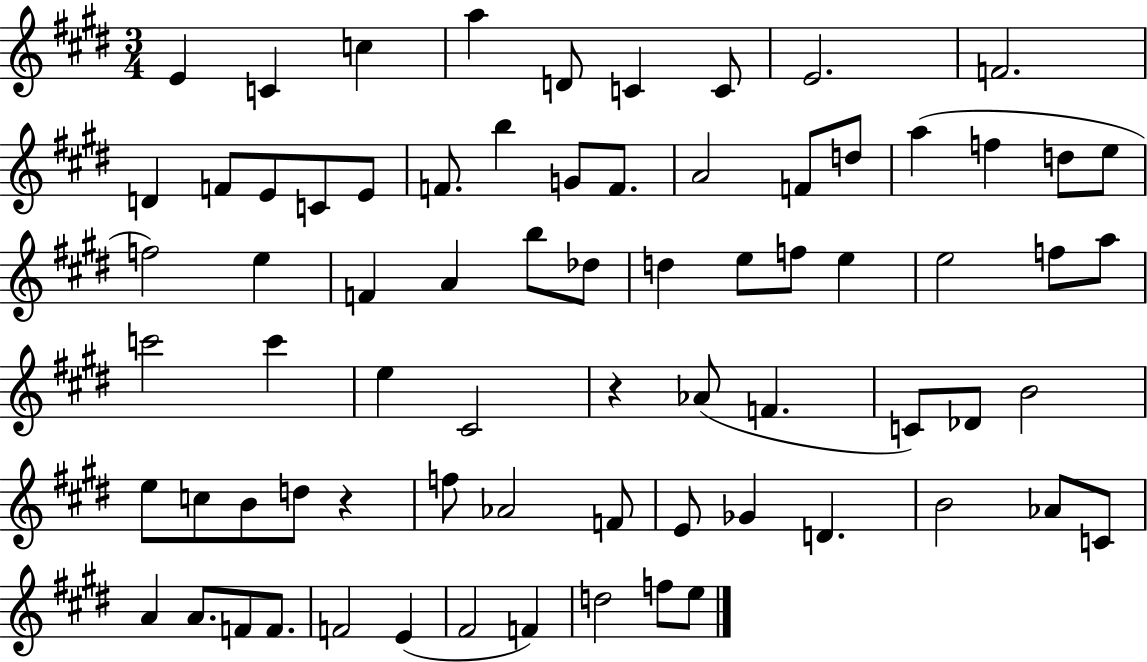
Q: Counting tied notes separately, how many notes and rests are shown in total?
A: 73